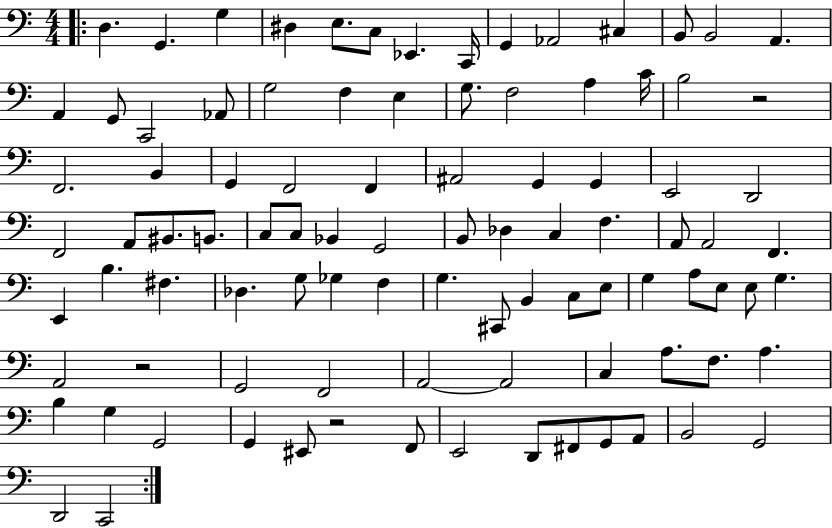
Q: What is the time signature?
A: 4/4